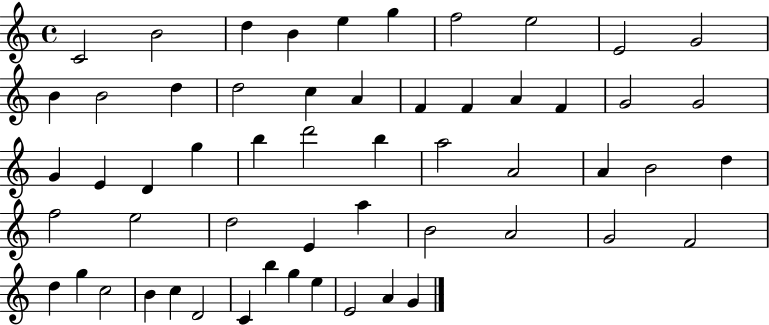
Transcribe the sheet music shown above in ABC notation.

X:1
T:
M:C
L:1/8
K:C
C4 B4 | d2 B2 e2 g2 | f4 e4 | E4 G4 |
B2 B4 d2 | d4 c2 A2 | F2 F2 A2 F2 | G4 G4 |
G2 E2 D2 g2 | b2 d'4 b2 | a4 A4 | A2 B4 d2 |
f4 e4 | d4 E2 a2 | B4 A4 | G4 F4 |
d2 g2 c4 | B2 c2 D4 | C2 b2 g2 e2 | E4 A2 G2 |]